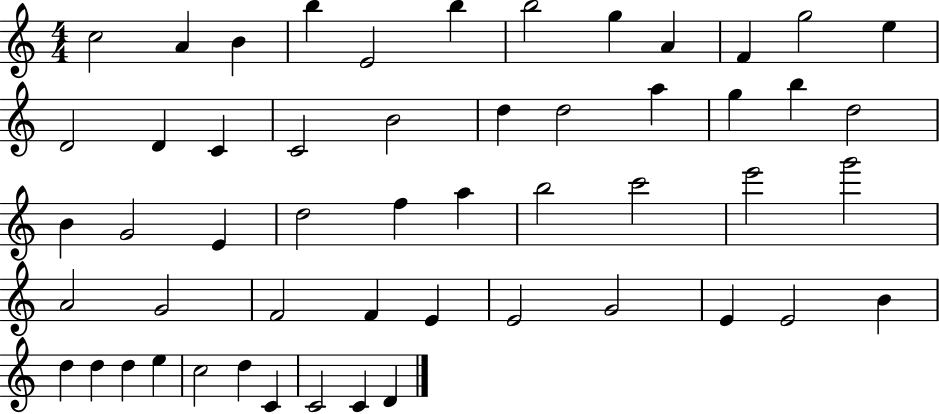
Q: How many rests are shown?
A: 0